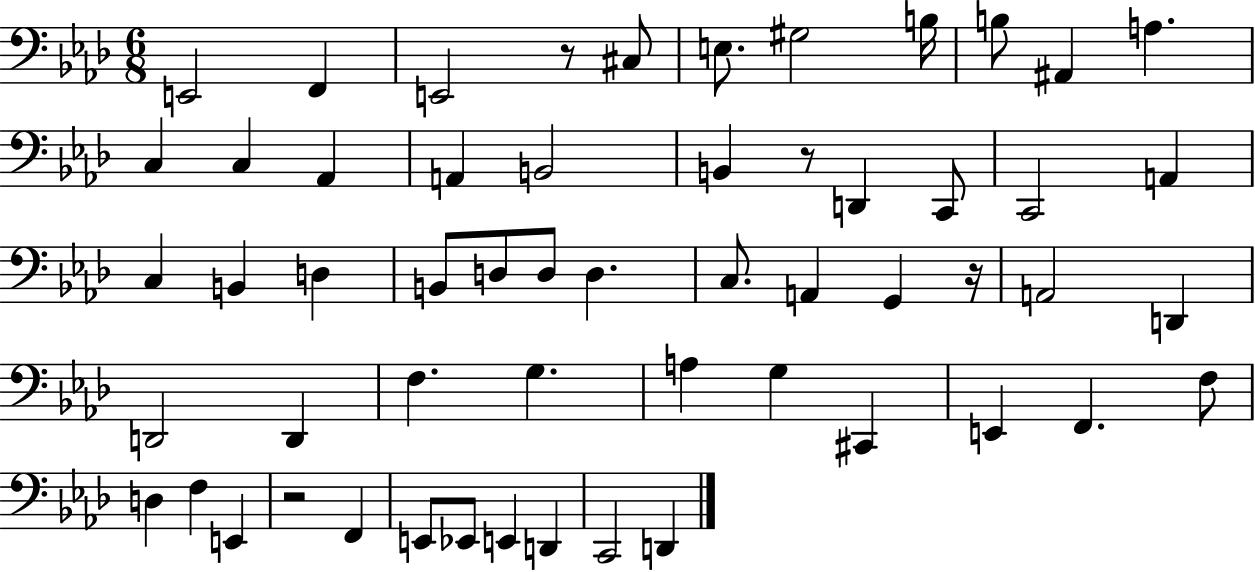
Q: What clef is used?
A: bass